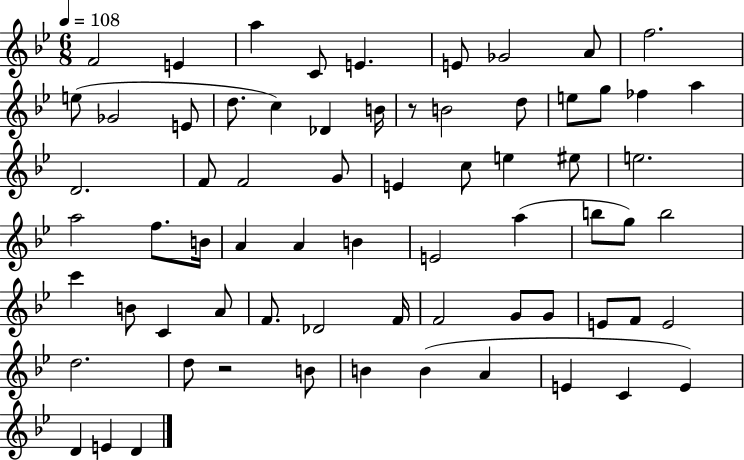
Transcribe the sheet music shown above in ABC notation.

X:1
T:
M:6/8
L:1/8
Q:1/4=108
K:Bb
F4 =E2 | a2 C =E3 | =E _G4 A | f6 |
(=e _G4 =E | d3/2 c2) _D2 =B/2 | z =B4 d | =e g _f2 a2 |
D6 | F F4 G | =E2 c =e2 ^e | =e6 |
a4 f3/2 =B/2 | A2 A2 =B2 | =E4 (a2 | =b g) =b4 |
c'2 =B C2 A | F3/2 _D4 F/2 | F4 G G | =E F =E4 |
d6 | d z4 =B | =B2 (=B2 A2 | =E2 C2 =E2) |
D2 =E2 D2 |]